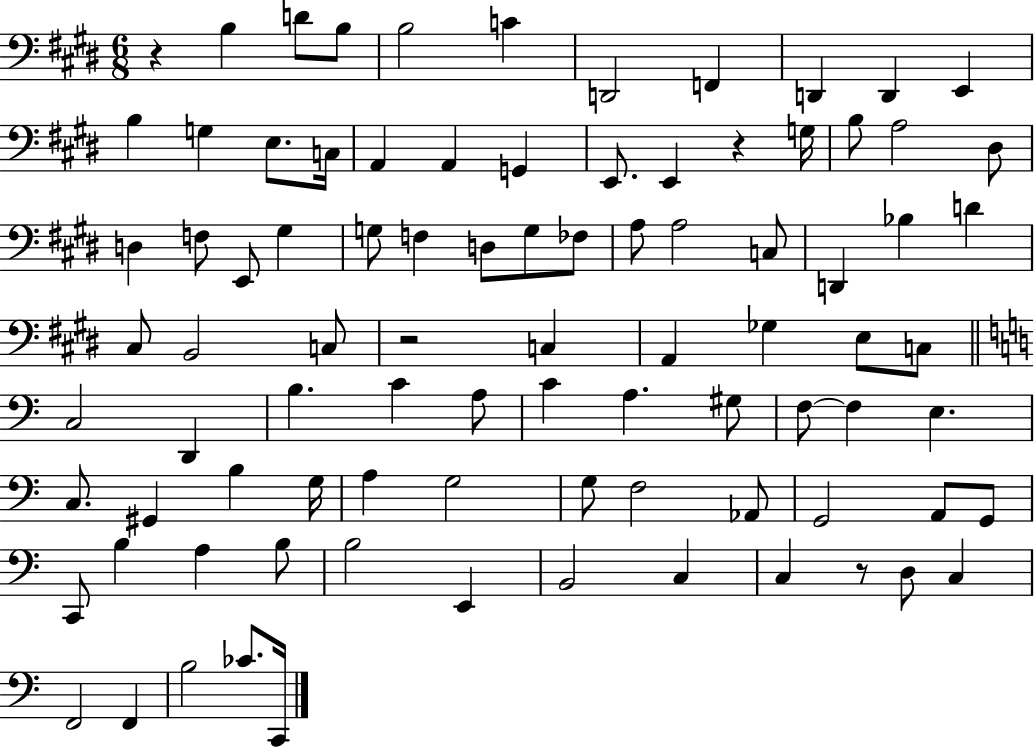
R/q B3/q D4/e B3/e B3/h C4/q D2/h F2/q D2/q D2/q E2/q B3/q G3/q E3/e. C3/s A2/q A2/q G2/q E2/e. E2/q R/q G3/s B3/e A3/h D#3/e D3/q F3/e E2/e G#3/q G3/e F3/q D3/e G3/e Fb3/e A3/e A3/h C3/e D2/q Bb3/q D4/q C#3/e B2/h C3/e R/h C3/q A2/q Gb3/q E3/e C3/e C3/h D2/q B3/q. C4/q A3/e C4/q A3/q. G#3/e F3/e F3/q E3/q. C3/e. G#2/q B3/q G3/s A3/q G3/h G3/e F3/h Ab2/e G2/h A2/e G2/e C2/e B3/q A3/q B3/e B3/h E2/q B2/h C3/q C3/q R/e D3/e C3/q F2/h F2/q B3/h Cb4/e. C2/s